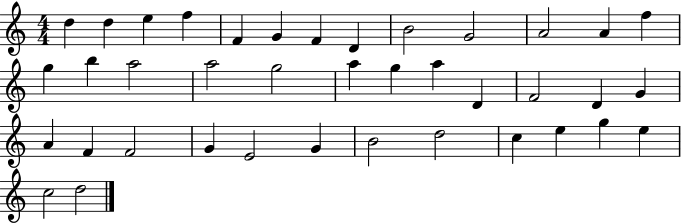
{
  \clef treble
  \numericTimeSignature
  \time 4/4
  \key c \major
  d''4 d''4 e''4 f''4 | f'4 g'4 f'4 d'4 | b'2 g'2 | a'2 a'4 f''4 | \break g''4 b''4 a''2 | a''2 g''2 | a''4 g''4 a''4 d'4 | f'2 d'4 g'4 | \break a'4 f'4 f'2 | g'4 e'2 g'4 | b'2 d''2 | c''4 e''4 g''4 e''4 | \break c''2 d''2 | \bar "|."
}